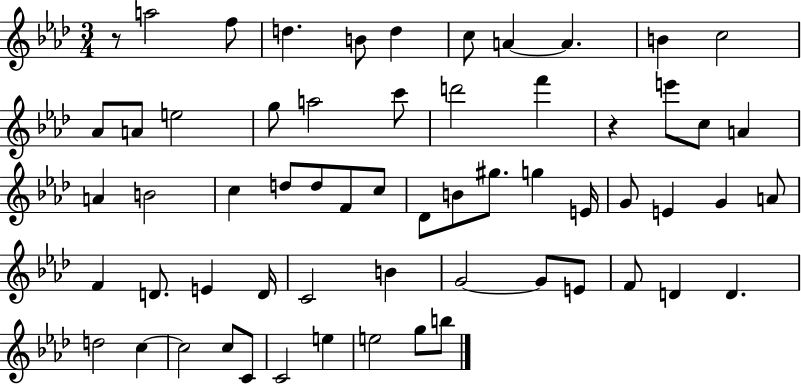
{
  \clef treble
  \numericTimeSignature
  \time 3/4
  \key aes \major
  r8 a''2 f''8 | d''4. b'8 d''4 | c''8 a'4~ a'4. | b'4 c''2 | \break aes'8 a'8 e''2 | g''8 a''2 c'''8 | d'''2 f'''4 | r4 e'''8 c''8 a'4 | \break a'4 b'2 | c''4 d''8 d''8 f'8 c''8 | des'8 b'8 gis''8. g''4 e'16 | g'8 e'4 g'4 a'8 | \break f'4 d'8. e'4 d'16 | c'2 b'4 | g'2~ g'8 e'8 | f'8 d'4 d'4. | \break d''2 c''4~ | c''2 c''8 c'8 | c'2 e''4 | e''2 g''8 b''8 | \break \bar "|."
}